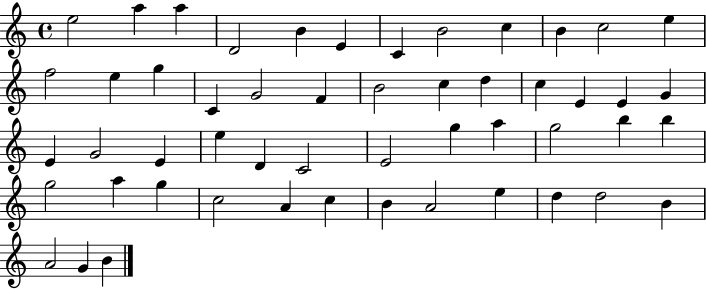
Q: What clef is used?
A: treble